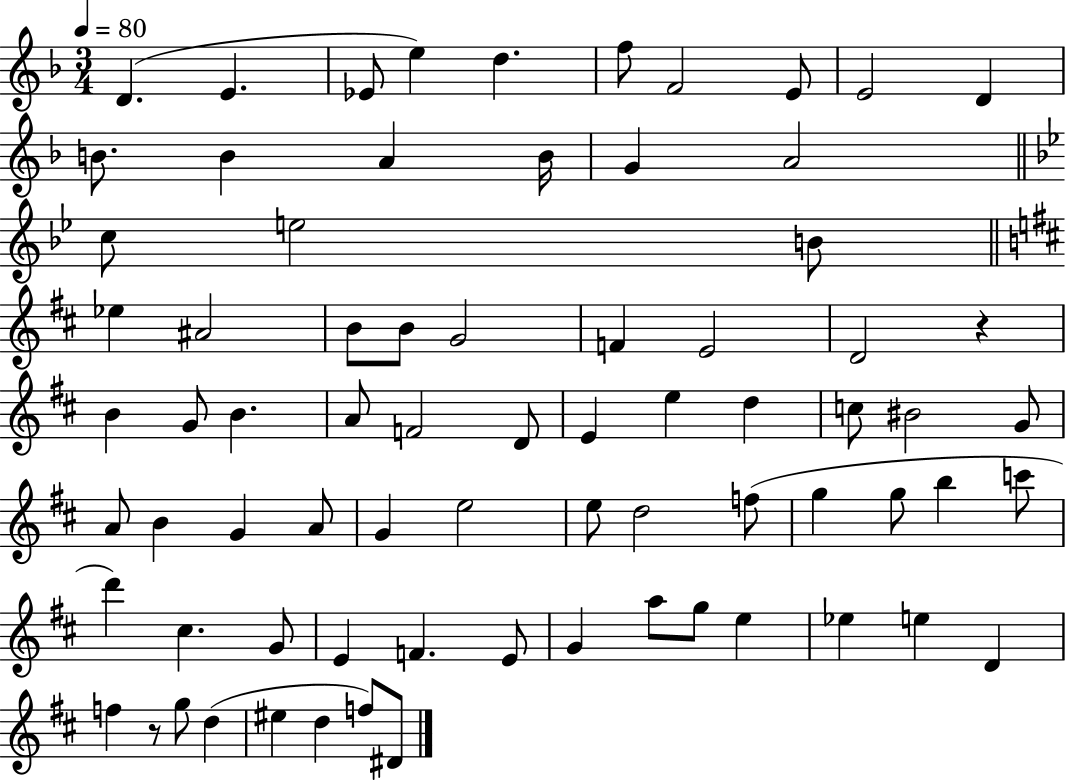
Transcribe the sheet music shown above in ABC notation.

X:1
T:
M:3/4
L:1/8
Q:1/4=80
K:F
(D3 E3 | _E =e2) d3 | f F4 E | E4 D2 |
=B3/2 =B2 A2 =B/2 | G2 A4 ||
K:Gm
c =e4 =B ||
K:D
_e2 ^A4 | B B G4 | =F2 E4 | D4 z2 |
B2 G B3 | A =F4 D | E2 e2 d2 | =c ^B4 G |
A B2 G2 A | G2 e4 | e d4 (=f | g2 g b2 =c' |
d'2) c3 G | E2 =F3 E | G2 a g e2 | _e2 =e2 D2 |
=f2 z g (d2 | ^e2 d2 =f) ^D |]